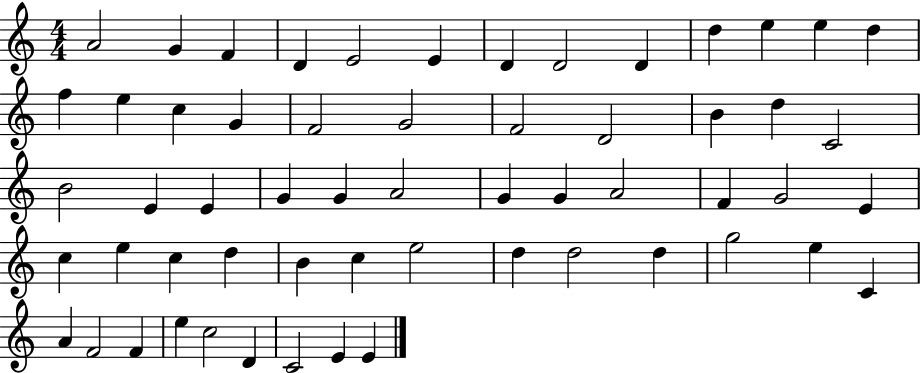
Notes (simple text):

A4/h G4/q F4/q D4/q E4/h E4/q D4/q D4/h D4/q D5/q E5/q E5/q D5/q F5/q E5/q C5/q G4/q F4/h G4/h F4/h D4/h B4/q D5/q C4/h B4/h E4/q E4/q G4/q G4/q A4/h G4/q G4/q A4/h F4/q G4/h E4/q C5/q E5/q C5/q D5/q B4/q C5/q E5/h D5/q D5/h D5/q G5/h E5/q C4/q A4/q F4/h F4/q E5/q C5/h D4/q C4/h E4/q E4/q